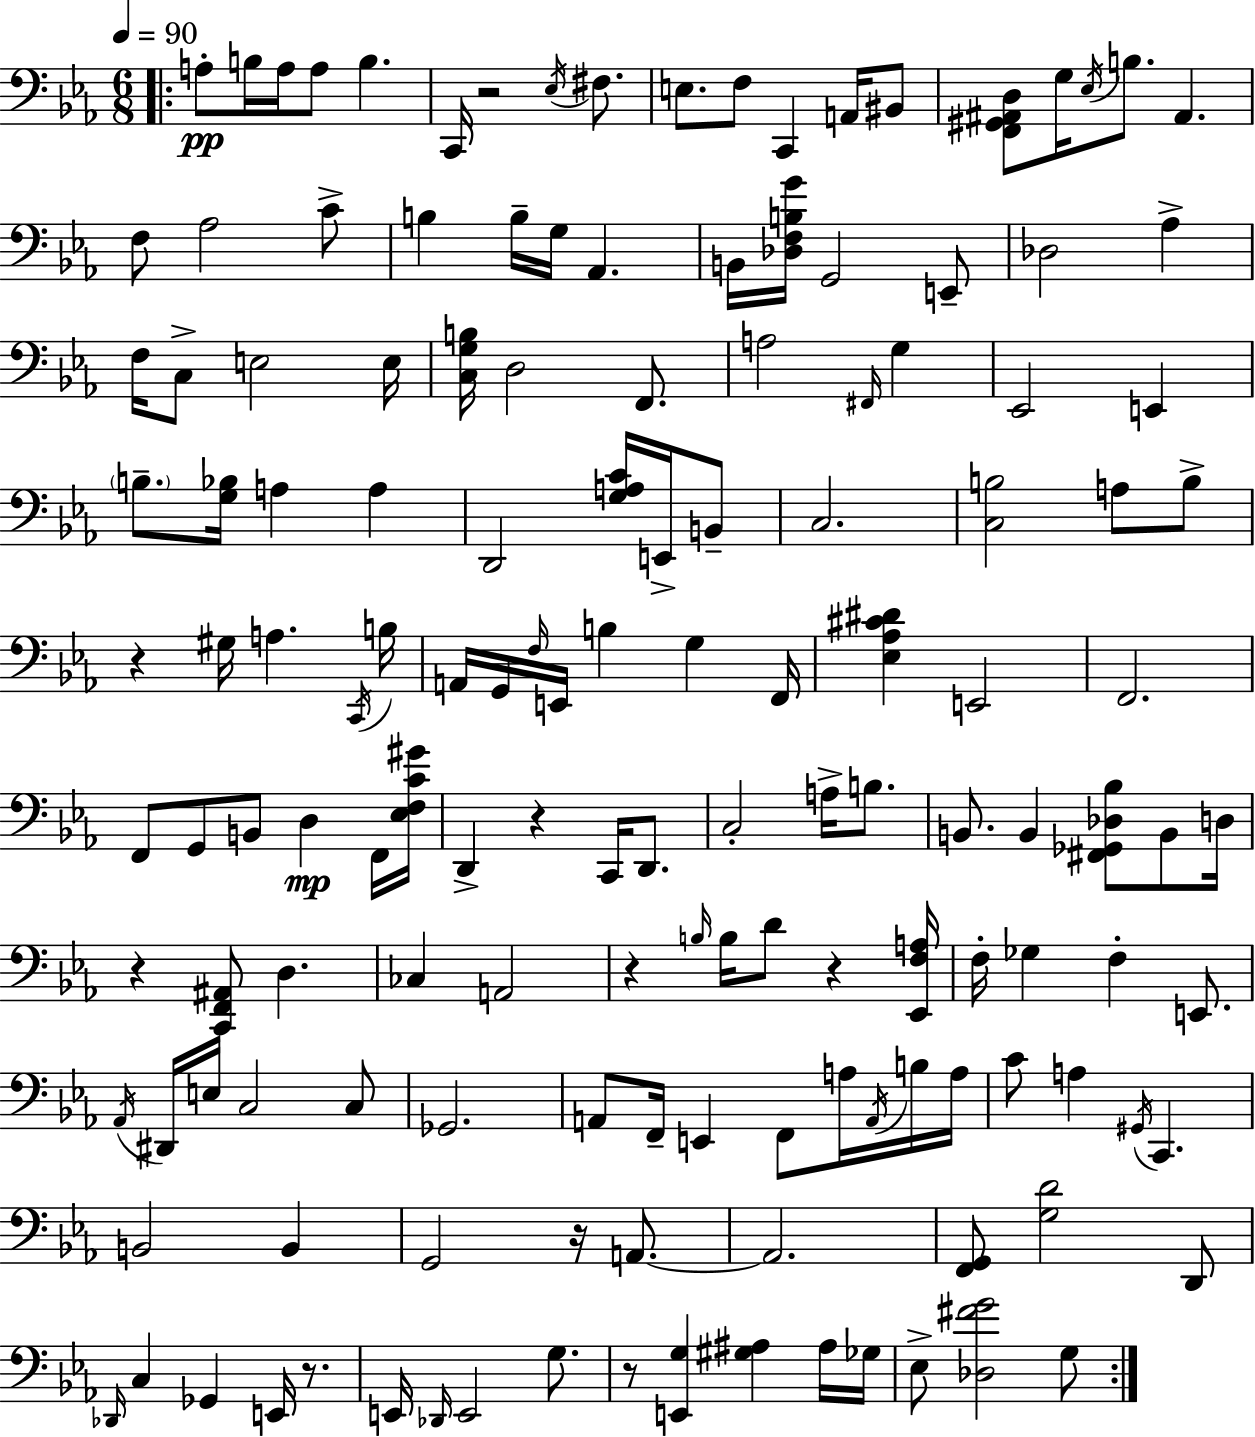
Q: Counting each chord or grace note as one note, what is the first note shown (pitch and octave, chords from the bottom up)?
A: A3